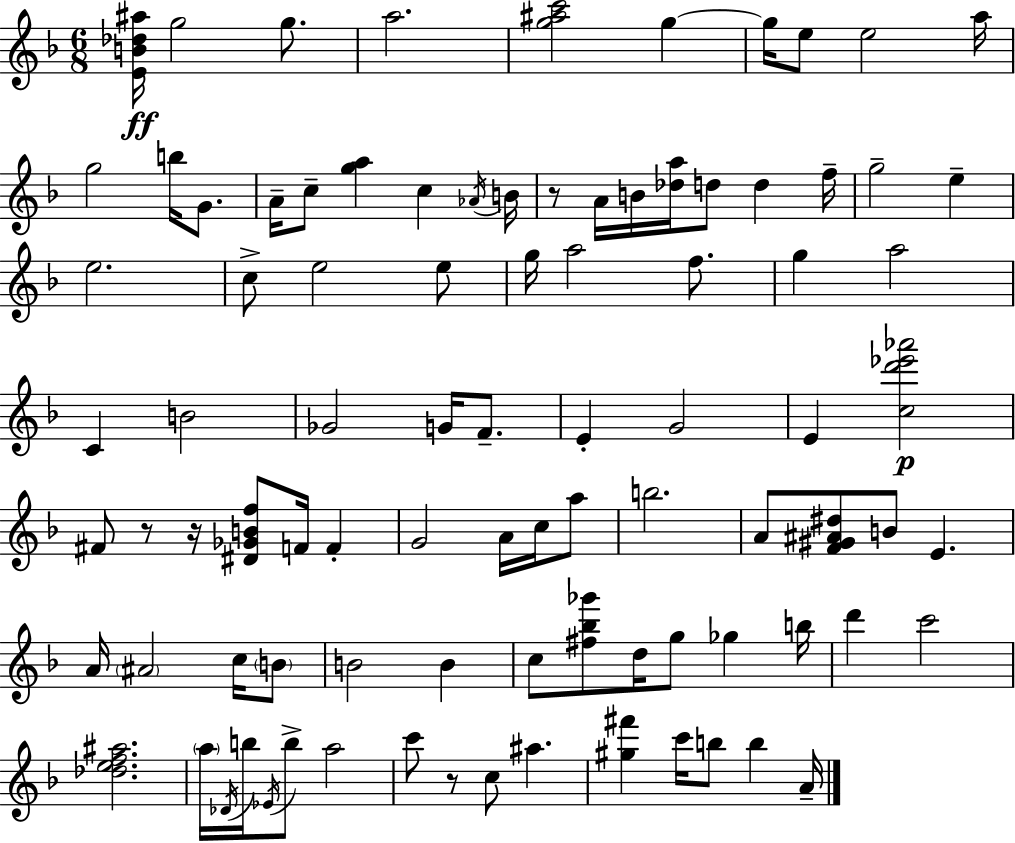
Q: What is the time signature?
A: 6/8